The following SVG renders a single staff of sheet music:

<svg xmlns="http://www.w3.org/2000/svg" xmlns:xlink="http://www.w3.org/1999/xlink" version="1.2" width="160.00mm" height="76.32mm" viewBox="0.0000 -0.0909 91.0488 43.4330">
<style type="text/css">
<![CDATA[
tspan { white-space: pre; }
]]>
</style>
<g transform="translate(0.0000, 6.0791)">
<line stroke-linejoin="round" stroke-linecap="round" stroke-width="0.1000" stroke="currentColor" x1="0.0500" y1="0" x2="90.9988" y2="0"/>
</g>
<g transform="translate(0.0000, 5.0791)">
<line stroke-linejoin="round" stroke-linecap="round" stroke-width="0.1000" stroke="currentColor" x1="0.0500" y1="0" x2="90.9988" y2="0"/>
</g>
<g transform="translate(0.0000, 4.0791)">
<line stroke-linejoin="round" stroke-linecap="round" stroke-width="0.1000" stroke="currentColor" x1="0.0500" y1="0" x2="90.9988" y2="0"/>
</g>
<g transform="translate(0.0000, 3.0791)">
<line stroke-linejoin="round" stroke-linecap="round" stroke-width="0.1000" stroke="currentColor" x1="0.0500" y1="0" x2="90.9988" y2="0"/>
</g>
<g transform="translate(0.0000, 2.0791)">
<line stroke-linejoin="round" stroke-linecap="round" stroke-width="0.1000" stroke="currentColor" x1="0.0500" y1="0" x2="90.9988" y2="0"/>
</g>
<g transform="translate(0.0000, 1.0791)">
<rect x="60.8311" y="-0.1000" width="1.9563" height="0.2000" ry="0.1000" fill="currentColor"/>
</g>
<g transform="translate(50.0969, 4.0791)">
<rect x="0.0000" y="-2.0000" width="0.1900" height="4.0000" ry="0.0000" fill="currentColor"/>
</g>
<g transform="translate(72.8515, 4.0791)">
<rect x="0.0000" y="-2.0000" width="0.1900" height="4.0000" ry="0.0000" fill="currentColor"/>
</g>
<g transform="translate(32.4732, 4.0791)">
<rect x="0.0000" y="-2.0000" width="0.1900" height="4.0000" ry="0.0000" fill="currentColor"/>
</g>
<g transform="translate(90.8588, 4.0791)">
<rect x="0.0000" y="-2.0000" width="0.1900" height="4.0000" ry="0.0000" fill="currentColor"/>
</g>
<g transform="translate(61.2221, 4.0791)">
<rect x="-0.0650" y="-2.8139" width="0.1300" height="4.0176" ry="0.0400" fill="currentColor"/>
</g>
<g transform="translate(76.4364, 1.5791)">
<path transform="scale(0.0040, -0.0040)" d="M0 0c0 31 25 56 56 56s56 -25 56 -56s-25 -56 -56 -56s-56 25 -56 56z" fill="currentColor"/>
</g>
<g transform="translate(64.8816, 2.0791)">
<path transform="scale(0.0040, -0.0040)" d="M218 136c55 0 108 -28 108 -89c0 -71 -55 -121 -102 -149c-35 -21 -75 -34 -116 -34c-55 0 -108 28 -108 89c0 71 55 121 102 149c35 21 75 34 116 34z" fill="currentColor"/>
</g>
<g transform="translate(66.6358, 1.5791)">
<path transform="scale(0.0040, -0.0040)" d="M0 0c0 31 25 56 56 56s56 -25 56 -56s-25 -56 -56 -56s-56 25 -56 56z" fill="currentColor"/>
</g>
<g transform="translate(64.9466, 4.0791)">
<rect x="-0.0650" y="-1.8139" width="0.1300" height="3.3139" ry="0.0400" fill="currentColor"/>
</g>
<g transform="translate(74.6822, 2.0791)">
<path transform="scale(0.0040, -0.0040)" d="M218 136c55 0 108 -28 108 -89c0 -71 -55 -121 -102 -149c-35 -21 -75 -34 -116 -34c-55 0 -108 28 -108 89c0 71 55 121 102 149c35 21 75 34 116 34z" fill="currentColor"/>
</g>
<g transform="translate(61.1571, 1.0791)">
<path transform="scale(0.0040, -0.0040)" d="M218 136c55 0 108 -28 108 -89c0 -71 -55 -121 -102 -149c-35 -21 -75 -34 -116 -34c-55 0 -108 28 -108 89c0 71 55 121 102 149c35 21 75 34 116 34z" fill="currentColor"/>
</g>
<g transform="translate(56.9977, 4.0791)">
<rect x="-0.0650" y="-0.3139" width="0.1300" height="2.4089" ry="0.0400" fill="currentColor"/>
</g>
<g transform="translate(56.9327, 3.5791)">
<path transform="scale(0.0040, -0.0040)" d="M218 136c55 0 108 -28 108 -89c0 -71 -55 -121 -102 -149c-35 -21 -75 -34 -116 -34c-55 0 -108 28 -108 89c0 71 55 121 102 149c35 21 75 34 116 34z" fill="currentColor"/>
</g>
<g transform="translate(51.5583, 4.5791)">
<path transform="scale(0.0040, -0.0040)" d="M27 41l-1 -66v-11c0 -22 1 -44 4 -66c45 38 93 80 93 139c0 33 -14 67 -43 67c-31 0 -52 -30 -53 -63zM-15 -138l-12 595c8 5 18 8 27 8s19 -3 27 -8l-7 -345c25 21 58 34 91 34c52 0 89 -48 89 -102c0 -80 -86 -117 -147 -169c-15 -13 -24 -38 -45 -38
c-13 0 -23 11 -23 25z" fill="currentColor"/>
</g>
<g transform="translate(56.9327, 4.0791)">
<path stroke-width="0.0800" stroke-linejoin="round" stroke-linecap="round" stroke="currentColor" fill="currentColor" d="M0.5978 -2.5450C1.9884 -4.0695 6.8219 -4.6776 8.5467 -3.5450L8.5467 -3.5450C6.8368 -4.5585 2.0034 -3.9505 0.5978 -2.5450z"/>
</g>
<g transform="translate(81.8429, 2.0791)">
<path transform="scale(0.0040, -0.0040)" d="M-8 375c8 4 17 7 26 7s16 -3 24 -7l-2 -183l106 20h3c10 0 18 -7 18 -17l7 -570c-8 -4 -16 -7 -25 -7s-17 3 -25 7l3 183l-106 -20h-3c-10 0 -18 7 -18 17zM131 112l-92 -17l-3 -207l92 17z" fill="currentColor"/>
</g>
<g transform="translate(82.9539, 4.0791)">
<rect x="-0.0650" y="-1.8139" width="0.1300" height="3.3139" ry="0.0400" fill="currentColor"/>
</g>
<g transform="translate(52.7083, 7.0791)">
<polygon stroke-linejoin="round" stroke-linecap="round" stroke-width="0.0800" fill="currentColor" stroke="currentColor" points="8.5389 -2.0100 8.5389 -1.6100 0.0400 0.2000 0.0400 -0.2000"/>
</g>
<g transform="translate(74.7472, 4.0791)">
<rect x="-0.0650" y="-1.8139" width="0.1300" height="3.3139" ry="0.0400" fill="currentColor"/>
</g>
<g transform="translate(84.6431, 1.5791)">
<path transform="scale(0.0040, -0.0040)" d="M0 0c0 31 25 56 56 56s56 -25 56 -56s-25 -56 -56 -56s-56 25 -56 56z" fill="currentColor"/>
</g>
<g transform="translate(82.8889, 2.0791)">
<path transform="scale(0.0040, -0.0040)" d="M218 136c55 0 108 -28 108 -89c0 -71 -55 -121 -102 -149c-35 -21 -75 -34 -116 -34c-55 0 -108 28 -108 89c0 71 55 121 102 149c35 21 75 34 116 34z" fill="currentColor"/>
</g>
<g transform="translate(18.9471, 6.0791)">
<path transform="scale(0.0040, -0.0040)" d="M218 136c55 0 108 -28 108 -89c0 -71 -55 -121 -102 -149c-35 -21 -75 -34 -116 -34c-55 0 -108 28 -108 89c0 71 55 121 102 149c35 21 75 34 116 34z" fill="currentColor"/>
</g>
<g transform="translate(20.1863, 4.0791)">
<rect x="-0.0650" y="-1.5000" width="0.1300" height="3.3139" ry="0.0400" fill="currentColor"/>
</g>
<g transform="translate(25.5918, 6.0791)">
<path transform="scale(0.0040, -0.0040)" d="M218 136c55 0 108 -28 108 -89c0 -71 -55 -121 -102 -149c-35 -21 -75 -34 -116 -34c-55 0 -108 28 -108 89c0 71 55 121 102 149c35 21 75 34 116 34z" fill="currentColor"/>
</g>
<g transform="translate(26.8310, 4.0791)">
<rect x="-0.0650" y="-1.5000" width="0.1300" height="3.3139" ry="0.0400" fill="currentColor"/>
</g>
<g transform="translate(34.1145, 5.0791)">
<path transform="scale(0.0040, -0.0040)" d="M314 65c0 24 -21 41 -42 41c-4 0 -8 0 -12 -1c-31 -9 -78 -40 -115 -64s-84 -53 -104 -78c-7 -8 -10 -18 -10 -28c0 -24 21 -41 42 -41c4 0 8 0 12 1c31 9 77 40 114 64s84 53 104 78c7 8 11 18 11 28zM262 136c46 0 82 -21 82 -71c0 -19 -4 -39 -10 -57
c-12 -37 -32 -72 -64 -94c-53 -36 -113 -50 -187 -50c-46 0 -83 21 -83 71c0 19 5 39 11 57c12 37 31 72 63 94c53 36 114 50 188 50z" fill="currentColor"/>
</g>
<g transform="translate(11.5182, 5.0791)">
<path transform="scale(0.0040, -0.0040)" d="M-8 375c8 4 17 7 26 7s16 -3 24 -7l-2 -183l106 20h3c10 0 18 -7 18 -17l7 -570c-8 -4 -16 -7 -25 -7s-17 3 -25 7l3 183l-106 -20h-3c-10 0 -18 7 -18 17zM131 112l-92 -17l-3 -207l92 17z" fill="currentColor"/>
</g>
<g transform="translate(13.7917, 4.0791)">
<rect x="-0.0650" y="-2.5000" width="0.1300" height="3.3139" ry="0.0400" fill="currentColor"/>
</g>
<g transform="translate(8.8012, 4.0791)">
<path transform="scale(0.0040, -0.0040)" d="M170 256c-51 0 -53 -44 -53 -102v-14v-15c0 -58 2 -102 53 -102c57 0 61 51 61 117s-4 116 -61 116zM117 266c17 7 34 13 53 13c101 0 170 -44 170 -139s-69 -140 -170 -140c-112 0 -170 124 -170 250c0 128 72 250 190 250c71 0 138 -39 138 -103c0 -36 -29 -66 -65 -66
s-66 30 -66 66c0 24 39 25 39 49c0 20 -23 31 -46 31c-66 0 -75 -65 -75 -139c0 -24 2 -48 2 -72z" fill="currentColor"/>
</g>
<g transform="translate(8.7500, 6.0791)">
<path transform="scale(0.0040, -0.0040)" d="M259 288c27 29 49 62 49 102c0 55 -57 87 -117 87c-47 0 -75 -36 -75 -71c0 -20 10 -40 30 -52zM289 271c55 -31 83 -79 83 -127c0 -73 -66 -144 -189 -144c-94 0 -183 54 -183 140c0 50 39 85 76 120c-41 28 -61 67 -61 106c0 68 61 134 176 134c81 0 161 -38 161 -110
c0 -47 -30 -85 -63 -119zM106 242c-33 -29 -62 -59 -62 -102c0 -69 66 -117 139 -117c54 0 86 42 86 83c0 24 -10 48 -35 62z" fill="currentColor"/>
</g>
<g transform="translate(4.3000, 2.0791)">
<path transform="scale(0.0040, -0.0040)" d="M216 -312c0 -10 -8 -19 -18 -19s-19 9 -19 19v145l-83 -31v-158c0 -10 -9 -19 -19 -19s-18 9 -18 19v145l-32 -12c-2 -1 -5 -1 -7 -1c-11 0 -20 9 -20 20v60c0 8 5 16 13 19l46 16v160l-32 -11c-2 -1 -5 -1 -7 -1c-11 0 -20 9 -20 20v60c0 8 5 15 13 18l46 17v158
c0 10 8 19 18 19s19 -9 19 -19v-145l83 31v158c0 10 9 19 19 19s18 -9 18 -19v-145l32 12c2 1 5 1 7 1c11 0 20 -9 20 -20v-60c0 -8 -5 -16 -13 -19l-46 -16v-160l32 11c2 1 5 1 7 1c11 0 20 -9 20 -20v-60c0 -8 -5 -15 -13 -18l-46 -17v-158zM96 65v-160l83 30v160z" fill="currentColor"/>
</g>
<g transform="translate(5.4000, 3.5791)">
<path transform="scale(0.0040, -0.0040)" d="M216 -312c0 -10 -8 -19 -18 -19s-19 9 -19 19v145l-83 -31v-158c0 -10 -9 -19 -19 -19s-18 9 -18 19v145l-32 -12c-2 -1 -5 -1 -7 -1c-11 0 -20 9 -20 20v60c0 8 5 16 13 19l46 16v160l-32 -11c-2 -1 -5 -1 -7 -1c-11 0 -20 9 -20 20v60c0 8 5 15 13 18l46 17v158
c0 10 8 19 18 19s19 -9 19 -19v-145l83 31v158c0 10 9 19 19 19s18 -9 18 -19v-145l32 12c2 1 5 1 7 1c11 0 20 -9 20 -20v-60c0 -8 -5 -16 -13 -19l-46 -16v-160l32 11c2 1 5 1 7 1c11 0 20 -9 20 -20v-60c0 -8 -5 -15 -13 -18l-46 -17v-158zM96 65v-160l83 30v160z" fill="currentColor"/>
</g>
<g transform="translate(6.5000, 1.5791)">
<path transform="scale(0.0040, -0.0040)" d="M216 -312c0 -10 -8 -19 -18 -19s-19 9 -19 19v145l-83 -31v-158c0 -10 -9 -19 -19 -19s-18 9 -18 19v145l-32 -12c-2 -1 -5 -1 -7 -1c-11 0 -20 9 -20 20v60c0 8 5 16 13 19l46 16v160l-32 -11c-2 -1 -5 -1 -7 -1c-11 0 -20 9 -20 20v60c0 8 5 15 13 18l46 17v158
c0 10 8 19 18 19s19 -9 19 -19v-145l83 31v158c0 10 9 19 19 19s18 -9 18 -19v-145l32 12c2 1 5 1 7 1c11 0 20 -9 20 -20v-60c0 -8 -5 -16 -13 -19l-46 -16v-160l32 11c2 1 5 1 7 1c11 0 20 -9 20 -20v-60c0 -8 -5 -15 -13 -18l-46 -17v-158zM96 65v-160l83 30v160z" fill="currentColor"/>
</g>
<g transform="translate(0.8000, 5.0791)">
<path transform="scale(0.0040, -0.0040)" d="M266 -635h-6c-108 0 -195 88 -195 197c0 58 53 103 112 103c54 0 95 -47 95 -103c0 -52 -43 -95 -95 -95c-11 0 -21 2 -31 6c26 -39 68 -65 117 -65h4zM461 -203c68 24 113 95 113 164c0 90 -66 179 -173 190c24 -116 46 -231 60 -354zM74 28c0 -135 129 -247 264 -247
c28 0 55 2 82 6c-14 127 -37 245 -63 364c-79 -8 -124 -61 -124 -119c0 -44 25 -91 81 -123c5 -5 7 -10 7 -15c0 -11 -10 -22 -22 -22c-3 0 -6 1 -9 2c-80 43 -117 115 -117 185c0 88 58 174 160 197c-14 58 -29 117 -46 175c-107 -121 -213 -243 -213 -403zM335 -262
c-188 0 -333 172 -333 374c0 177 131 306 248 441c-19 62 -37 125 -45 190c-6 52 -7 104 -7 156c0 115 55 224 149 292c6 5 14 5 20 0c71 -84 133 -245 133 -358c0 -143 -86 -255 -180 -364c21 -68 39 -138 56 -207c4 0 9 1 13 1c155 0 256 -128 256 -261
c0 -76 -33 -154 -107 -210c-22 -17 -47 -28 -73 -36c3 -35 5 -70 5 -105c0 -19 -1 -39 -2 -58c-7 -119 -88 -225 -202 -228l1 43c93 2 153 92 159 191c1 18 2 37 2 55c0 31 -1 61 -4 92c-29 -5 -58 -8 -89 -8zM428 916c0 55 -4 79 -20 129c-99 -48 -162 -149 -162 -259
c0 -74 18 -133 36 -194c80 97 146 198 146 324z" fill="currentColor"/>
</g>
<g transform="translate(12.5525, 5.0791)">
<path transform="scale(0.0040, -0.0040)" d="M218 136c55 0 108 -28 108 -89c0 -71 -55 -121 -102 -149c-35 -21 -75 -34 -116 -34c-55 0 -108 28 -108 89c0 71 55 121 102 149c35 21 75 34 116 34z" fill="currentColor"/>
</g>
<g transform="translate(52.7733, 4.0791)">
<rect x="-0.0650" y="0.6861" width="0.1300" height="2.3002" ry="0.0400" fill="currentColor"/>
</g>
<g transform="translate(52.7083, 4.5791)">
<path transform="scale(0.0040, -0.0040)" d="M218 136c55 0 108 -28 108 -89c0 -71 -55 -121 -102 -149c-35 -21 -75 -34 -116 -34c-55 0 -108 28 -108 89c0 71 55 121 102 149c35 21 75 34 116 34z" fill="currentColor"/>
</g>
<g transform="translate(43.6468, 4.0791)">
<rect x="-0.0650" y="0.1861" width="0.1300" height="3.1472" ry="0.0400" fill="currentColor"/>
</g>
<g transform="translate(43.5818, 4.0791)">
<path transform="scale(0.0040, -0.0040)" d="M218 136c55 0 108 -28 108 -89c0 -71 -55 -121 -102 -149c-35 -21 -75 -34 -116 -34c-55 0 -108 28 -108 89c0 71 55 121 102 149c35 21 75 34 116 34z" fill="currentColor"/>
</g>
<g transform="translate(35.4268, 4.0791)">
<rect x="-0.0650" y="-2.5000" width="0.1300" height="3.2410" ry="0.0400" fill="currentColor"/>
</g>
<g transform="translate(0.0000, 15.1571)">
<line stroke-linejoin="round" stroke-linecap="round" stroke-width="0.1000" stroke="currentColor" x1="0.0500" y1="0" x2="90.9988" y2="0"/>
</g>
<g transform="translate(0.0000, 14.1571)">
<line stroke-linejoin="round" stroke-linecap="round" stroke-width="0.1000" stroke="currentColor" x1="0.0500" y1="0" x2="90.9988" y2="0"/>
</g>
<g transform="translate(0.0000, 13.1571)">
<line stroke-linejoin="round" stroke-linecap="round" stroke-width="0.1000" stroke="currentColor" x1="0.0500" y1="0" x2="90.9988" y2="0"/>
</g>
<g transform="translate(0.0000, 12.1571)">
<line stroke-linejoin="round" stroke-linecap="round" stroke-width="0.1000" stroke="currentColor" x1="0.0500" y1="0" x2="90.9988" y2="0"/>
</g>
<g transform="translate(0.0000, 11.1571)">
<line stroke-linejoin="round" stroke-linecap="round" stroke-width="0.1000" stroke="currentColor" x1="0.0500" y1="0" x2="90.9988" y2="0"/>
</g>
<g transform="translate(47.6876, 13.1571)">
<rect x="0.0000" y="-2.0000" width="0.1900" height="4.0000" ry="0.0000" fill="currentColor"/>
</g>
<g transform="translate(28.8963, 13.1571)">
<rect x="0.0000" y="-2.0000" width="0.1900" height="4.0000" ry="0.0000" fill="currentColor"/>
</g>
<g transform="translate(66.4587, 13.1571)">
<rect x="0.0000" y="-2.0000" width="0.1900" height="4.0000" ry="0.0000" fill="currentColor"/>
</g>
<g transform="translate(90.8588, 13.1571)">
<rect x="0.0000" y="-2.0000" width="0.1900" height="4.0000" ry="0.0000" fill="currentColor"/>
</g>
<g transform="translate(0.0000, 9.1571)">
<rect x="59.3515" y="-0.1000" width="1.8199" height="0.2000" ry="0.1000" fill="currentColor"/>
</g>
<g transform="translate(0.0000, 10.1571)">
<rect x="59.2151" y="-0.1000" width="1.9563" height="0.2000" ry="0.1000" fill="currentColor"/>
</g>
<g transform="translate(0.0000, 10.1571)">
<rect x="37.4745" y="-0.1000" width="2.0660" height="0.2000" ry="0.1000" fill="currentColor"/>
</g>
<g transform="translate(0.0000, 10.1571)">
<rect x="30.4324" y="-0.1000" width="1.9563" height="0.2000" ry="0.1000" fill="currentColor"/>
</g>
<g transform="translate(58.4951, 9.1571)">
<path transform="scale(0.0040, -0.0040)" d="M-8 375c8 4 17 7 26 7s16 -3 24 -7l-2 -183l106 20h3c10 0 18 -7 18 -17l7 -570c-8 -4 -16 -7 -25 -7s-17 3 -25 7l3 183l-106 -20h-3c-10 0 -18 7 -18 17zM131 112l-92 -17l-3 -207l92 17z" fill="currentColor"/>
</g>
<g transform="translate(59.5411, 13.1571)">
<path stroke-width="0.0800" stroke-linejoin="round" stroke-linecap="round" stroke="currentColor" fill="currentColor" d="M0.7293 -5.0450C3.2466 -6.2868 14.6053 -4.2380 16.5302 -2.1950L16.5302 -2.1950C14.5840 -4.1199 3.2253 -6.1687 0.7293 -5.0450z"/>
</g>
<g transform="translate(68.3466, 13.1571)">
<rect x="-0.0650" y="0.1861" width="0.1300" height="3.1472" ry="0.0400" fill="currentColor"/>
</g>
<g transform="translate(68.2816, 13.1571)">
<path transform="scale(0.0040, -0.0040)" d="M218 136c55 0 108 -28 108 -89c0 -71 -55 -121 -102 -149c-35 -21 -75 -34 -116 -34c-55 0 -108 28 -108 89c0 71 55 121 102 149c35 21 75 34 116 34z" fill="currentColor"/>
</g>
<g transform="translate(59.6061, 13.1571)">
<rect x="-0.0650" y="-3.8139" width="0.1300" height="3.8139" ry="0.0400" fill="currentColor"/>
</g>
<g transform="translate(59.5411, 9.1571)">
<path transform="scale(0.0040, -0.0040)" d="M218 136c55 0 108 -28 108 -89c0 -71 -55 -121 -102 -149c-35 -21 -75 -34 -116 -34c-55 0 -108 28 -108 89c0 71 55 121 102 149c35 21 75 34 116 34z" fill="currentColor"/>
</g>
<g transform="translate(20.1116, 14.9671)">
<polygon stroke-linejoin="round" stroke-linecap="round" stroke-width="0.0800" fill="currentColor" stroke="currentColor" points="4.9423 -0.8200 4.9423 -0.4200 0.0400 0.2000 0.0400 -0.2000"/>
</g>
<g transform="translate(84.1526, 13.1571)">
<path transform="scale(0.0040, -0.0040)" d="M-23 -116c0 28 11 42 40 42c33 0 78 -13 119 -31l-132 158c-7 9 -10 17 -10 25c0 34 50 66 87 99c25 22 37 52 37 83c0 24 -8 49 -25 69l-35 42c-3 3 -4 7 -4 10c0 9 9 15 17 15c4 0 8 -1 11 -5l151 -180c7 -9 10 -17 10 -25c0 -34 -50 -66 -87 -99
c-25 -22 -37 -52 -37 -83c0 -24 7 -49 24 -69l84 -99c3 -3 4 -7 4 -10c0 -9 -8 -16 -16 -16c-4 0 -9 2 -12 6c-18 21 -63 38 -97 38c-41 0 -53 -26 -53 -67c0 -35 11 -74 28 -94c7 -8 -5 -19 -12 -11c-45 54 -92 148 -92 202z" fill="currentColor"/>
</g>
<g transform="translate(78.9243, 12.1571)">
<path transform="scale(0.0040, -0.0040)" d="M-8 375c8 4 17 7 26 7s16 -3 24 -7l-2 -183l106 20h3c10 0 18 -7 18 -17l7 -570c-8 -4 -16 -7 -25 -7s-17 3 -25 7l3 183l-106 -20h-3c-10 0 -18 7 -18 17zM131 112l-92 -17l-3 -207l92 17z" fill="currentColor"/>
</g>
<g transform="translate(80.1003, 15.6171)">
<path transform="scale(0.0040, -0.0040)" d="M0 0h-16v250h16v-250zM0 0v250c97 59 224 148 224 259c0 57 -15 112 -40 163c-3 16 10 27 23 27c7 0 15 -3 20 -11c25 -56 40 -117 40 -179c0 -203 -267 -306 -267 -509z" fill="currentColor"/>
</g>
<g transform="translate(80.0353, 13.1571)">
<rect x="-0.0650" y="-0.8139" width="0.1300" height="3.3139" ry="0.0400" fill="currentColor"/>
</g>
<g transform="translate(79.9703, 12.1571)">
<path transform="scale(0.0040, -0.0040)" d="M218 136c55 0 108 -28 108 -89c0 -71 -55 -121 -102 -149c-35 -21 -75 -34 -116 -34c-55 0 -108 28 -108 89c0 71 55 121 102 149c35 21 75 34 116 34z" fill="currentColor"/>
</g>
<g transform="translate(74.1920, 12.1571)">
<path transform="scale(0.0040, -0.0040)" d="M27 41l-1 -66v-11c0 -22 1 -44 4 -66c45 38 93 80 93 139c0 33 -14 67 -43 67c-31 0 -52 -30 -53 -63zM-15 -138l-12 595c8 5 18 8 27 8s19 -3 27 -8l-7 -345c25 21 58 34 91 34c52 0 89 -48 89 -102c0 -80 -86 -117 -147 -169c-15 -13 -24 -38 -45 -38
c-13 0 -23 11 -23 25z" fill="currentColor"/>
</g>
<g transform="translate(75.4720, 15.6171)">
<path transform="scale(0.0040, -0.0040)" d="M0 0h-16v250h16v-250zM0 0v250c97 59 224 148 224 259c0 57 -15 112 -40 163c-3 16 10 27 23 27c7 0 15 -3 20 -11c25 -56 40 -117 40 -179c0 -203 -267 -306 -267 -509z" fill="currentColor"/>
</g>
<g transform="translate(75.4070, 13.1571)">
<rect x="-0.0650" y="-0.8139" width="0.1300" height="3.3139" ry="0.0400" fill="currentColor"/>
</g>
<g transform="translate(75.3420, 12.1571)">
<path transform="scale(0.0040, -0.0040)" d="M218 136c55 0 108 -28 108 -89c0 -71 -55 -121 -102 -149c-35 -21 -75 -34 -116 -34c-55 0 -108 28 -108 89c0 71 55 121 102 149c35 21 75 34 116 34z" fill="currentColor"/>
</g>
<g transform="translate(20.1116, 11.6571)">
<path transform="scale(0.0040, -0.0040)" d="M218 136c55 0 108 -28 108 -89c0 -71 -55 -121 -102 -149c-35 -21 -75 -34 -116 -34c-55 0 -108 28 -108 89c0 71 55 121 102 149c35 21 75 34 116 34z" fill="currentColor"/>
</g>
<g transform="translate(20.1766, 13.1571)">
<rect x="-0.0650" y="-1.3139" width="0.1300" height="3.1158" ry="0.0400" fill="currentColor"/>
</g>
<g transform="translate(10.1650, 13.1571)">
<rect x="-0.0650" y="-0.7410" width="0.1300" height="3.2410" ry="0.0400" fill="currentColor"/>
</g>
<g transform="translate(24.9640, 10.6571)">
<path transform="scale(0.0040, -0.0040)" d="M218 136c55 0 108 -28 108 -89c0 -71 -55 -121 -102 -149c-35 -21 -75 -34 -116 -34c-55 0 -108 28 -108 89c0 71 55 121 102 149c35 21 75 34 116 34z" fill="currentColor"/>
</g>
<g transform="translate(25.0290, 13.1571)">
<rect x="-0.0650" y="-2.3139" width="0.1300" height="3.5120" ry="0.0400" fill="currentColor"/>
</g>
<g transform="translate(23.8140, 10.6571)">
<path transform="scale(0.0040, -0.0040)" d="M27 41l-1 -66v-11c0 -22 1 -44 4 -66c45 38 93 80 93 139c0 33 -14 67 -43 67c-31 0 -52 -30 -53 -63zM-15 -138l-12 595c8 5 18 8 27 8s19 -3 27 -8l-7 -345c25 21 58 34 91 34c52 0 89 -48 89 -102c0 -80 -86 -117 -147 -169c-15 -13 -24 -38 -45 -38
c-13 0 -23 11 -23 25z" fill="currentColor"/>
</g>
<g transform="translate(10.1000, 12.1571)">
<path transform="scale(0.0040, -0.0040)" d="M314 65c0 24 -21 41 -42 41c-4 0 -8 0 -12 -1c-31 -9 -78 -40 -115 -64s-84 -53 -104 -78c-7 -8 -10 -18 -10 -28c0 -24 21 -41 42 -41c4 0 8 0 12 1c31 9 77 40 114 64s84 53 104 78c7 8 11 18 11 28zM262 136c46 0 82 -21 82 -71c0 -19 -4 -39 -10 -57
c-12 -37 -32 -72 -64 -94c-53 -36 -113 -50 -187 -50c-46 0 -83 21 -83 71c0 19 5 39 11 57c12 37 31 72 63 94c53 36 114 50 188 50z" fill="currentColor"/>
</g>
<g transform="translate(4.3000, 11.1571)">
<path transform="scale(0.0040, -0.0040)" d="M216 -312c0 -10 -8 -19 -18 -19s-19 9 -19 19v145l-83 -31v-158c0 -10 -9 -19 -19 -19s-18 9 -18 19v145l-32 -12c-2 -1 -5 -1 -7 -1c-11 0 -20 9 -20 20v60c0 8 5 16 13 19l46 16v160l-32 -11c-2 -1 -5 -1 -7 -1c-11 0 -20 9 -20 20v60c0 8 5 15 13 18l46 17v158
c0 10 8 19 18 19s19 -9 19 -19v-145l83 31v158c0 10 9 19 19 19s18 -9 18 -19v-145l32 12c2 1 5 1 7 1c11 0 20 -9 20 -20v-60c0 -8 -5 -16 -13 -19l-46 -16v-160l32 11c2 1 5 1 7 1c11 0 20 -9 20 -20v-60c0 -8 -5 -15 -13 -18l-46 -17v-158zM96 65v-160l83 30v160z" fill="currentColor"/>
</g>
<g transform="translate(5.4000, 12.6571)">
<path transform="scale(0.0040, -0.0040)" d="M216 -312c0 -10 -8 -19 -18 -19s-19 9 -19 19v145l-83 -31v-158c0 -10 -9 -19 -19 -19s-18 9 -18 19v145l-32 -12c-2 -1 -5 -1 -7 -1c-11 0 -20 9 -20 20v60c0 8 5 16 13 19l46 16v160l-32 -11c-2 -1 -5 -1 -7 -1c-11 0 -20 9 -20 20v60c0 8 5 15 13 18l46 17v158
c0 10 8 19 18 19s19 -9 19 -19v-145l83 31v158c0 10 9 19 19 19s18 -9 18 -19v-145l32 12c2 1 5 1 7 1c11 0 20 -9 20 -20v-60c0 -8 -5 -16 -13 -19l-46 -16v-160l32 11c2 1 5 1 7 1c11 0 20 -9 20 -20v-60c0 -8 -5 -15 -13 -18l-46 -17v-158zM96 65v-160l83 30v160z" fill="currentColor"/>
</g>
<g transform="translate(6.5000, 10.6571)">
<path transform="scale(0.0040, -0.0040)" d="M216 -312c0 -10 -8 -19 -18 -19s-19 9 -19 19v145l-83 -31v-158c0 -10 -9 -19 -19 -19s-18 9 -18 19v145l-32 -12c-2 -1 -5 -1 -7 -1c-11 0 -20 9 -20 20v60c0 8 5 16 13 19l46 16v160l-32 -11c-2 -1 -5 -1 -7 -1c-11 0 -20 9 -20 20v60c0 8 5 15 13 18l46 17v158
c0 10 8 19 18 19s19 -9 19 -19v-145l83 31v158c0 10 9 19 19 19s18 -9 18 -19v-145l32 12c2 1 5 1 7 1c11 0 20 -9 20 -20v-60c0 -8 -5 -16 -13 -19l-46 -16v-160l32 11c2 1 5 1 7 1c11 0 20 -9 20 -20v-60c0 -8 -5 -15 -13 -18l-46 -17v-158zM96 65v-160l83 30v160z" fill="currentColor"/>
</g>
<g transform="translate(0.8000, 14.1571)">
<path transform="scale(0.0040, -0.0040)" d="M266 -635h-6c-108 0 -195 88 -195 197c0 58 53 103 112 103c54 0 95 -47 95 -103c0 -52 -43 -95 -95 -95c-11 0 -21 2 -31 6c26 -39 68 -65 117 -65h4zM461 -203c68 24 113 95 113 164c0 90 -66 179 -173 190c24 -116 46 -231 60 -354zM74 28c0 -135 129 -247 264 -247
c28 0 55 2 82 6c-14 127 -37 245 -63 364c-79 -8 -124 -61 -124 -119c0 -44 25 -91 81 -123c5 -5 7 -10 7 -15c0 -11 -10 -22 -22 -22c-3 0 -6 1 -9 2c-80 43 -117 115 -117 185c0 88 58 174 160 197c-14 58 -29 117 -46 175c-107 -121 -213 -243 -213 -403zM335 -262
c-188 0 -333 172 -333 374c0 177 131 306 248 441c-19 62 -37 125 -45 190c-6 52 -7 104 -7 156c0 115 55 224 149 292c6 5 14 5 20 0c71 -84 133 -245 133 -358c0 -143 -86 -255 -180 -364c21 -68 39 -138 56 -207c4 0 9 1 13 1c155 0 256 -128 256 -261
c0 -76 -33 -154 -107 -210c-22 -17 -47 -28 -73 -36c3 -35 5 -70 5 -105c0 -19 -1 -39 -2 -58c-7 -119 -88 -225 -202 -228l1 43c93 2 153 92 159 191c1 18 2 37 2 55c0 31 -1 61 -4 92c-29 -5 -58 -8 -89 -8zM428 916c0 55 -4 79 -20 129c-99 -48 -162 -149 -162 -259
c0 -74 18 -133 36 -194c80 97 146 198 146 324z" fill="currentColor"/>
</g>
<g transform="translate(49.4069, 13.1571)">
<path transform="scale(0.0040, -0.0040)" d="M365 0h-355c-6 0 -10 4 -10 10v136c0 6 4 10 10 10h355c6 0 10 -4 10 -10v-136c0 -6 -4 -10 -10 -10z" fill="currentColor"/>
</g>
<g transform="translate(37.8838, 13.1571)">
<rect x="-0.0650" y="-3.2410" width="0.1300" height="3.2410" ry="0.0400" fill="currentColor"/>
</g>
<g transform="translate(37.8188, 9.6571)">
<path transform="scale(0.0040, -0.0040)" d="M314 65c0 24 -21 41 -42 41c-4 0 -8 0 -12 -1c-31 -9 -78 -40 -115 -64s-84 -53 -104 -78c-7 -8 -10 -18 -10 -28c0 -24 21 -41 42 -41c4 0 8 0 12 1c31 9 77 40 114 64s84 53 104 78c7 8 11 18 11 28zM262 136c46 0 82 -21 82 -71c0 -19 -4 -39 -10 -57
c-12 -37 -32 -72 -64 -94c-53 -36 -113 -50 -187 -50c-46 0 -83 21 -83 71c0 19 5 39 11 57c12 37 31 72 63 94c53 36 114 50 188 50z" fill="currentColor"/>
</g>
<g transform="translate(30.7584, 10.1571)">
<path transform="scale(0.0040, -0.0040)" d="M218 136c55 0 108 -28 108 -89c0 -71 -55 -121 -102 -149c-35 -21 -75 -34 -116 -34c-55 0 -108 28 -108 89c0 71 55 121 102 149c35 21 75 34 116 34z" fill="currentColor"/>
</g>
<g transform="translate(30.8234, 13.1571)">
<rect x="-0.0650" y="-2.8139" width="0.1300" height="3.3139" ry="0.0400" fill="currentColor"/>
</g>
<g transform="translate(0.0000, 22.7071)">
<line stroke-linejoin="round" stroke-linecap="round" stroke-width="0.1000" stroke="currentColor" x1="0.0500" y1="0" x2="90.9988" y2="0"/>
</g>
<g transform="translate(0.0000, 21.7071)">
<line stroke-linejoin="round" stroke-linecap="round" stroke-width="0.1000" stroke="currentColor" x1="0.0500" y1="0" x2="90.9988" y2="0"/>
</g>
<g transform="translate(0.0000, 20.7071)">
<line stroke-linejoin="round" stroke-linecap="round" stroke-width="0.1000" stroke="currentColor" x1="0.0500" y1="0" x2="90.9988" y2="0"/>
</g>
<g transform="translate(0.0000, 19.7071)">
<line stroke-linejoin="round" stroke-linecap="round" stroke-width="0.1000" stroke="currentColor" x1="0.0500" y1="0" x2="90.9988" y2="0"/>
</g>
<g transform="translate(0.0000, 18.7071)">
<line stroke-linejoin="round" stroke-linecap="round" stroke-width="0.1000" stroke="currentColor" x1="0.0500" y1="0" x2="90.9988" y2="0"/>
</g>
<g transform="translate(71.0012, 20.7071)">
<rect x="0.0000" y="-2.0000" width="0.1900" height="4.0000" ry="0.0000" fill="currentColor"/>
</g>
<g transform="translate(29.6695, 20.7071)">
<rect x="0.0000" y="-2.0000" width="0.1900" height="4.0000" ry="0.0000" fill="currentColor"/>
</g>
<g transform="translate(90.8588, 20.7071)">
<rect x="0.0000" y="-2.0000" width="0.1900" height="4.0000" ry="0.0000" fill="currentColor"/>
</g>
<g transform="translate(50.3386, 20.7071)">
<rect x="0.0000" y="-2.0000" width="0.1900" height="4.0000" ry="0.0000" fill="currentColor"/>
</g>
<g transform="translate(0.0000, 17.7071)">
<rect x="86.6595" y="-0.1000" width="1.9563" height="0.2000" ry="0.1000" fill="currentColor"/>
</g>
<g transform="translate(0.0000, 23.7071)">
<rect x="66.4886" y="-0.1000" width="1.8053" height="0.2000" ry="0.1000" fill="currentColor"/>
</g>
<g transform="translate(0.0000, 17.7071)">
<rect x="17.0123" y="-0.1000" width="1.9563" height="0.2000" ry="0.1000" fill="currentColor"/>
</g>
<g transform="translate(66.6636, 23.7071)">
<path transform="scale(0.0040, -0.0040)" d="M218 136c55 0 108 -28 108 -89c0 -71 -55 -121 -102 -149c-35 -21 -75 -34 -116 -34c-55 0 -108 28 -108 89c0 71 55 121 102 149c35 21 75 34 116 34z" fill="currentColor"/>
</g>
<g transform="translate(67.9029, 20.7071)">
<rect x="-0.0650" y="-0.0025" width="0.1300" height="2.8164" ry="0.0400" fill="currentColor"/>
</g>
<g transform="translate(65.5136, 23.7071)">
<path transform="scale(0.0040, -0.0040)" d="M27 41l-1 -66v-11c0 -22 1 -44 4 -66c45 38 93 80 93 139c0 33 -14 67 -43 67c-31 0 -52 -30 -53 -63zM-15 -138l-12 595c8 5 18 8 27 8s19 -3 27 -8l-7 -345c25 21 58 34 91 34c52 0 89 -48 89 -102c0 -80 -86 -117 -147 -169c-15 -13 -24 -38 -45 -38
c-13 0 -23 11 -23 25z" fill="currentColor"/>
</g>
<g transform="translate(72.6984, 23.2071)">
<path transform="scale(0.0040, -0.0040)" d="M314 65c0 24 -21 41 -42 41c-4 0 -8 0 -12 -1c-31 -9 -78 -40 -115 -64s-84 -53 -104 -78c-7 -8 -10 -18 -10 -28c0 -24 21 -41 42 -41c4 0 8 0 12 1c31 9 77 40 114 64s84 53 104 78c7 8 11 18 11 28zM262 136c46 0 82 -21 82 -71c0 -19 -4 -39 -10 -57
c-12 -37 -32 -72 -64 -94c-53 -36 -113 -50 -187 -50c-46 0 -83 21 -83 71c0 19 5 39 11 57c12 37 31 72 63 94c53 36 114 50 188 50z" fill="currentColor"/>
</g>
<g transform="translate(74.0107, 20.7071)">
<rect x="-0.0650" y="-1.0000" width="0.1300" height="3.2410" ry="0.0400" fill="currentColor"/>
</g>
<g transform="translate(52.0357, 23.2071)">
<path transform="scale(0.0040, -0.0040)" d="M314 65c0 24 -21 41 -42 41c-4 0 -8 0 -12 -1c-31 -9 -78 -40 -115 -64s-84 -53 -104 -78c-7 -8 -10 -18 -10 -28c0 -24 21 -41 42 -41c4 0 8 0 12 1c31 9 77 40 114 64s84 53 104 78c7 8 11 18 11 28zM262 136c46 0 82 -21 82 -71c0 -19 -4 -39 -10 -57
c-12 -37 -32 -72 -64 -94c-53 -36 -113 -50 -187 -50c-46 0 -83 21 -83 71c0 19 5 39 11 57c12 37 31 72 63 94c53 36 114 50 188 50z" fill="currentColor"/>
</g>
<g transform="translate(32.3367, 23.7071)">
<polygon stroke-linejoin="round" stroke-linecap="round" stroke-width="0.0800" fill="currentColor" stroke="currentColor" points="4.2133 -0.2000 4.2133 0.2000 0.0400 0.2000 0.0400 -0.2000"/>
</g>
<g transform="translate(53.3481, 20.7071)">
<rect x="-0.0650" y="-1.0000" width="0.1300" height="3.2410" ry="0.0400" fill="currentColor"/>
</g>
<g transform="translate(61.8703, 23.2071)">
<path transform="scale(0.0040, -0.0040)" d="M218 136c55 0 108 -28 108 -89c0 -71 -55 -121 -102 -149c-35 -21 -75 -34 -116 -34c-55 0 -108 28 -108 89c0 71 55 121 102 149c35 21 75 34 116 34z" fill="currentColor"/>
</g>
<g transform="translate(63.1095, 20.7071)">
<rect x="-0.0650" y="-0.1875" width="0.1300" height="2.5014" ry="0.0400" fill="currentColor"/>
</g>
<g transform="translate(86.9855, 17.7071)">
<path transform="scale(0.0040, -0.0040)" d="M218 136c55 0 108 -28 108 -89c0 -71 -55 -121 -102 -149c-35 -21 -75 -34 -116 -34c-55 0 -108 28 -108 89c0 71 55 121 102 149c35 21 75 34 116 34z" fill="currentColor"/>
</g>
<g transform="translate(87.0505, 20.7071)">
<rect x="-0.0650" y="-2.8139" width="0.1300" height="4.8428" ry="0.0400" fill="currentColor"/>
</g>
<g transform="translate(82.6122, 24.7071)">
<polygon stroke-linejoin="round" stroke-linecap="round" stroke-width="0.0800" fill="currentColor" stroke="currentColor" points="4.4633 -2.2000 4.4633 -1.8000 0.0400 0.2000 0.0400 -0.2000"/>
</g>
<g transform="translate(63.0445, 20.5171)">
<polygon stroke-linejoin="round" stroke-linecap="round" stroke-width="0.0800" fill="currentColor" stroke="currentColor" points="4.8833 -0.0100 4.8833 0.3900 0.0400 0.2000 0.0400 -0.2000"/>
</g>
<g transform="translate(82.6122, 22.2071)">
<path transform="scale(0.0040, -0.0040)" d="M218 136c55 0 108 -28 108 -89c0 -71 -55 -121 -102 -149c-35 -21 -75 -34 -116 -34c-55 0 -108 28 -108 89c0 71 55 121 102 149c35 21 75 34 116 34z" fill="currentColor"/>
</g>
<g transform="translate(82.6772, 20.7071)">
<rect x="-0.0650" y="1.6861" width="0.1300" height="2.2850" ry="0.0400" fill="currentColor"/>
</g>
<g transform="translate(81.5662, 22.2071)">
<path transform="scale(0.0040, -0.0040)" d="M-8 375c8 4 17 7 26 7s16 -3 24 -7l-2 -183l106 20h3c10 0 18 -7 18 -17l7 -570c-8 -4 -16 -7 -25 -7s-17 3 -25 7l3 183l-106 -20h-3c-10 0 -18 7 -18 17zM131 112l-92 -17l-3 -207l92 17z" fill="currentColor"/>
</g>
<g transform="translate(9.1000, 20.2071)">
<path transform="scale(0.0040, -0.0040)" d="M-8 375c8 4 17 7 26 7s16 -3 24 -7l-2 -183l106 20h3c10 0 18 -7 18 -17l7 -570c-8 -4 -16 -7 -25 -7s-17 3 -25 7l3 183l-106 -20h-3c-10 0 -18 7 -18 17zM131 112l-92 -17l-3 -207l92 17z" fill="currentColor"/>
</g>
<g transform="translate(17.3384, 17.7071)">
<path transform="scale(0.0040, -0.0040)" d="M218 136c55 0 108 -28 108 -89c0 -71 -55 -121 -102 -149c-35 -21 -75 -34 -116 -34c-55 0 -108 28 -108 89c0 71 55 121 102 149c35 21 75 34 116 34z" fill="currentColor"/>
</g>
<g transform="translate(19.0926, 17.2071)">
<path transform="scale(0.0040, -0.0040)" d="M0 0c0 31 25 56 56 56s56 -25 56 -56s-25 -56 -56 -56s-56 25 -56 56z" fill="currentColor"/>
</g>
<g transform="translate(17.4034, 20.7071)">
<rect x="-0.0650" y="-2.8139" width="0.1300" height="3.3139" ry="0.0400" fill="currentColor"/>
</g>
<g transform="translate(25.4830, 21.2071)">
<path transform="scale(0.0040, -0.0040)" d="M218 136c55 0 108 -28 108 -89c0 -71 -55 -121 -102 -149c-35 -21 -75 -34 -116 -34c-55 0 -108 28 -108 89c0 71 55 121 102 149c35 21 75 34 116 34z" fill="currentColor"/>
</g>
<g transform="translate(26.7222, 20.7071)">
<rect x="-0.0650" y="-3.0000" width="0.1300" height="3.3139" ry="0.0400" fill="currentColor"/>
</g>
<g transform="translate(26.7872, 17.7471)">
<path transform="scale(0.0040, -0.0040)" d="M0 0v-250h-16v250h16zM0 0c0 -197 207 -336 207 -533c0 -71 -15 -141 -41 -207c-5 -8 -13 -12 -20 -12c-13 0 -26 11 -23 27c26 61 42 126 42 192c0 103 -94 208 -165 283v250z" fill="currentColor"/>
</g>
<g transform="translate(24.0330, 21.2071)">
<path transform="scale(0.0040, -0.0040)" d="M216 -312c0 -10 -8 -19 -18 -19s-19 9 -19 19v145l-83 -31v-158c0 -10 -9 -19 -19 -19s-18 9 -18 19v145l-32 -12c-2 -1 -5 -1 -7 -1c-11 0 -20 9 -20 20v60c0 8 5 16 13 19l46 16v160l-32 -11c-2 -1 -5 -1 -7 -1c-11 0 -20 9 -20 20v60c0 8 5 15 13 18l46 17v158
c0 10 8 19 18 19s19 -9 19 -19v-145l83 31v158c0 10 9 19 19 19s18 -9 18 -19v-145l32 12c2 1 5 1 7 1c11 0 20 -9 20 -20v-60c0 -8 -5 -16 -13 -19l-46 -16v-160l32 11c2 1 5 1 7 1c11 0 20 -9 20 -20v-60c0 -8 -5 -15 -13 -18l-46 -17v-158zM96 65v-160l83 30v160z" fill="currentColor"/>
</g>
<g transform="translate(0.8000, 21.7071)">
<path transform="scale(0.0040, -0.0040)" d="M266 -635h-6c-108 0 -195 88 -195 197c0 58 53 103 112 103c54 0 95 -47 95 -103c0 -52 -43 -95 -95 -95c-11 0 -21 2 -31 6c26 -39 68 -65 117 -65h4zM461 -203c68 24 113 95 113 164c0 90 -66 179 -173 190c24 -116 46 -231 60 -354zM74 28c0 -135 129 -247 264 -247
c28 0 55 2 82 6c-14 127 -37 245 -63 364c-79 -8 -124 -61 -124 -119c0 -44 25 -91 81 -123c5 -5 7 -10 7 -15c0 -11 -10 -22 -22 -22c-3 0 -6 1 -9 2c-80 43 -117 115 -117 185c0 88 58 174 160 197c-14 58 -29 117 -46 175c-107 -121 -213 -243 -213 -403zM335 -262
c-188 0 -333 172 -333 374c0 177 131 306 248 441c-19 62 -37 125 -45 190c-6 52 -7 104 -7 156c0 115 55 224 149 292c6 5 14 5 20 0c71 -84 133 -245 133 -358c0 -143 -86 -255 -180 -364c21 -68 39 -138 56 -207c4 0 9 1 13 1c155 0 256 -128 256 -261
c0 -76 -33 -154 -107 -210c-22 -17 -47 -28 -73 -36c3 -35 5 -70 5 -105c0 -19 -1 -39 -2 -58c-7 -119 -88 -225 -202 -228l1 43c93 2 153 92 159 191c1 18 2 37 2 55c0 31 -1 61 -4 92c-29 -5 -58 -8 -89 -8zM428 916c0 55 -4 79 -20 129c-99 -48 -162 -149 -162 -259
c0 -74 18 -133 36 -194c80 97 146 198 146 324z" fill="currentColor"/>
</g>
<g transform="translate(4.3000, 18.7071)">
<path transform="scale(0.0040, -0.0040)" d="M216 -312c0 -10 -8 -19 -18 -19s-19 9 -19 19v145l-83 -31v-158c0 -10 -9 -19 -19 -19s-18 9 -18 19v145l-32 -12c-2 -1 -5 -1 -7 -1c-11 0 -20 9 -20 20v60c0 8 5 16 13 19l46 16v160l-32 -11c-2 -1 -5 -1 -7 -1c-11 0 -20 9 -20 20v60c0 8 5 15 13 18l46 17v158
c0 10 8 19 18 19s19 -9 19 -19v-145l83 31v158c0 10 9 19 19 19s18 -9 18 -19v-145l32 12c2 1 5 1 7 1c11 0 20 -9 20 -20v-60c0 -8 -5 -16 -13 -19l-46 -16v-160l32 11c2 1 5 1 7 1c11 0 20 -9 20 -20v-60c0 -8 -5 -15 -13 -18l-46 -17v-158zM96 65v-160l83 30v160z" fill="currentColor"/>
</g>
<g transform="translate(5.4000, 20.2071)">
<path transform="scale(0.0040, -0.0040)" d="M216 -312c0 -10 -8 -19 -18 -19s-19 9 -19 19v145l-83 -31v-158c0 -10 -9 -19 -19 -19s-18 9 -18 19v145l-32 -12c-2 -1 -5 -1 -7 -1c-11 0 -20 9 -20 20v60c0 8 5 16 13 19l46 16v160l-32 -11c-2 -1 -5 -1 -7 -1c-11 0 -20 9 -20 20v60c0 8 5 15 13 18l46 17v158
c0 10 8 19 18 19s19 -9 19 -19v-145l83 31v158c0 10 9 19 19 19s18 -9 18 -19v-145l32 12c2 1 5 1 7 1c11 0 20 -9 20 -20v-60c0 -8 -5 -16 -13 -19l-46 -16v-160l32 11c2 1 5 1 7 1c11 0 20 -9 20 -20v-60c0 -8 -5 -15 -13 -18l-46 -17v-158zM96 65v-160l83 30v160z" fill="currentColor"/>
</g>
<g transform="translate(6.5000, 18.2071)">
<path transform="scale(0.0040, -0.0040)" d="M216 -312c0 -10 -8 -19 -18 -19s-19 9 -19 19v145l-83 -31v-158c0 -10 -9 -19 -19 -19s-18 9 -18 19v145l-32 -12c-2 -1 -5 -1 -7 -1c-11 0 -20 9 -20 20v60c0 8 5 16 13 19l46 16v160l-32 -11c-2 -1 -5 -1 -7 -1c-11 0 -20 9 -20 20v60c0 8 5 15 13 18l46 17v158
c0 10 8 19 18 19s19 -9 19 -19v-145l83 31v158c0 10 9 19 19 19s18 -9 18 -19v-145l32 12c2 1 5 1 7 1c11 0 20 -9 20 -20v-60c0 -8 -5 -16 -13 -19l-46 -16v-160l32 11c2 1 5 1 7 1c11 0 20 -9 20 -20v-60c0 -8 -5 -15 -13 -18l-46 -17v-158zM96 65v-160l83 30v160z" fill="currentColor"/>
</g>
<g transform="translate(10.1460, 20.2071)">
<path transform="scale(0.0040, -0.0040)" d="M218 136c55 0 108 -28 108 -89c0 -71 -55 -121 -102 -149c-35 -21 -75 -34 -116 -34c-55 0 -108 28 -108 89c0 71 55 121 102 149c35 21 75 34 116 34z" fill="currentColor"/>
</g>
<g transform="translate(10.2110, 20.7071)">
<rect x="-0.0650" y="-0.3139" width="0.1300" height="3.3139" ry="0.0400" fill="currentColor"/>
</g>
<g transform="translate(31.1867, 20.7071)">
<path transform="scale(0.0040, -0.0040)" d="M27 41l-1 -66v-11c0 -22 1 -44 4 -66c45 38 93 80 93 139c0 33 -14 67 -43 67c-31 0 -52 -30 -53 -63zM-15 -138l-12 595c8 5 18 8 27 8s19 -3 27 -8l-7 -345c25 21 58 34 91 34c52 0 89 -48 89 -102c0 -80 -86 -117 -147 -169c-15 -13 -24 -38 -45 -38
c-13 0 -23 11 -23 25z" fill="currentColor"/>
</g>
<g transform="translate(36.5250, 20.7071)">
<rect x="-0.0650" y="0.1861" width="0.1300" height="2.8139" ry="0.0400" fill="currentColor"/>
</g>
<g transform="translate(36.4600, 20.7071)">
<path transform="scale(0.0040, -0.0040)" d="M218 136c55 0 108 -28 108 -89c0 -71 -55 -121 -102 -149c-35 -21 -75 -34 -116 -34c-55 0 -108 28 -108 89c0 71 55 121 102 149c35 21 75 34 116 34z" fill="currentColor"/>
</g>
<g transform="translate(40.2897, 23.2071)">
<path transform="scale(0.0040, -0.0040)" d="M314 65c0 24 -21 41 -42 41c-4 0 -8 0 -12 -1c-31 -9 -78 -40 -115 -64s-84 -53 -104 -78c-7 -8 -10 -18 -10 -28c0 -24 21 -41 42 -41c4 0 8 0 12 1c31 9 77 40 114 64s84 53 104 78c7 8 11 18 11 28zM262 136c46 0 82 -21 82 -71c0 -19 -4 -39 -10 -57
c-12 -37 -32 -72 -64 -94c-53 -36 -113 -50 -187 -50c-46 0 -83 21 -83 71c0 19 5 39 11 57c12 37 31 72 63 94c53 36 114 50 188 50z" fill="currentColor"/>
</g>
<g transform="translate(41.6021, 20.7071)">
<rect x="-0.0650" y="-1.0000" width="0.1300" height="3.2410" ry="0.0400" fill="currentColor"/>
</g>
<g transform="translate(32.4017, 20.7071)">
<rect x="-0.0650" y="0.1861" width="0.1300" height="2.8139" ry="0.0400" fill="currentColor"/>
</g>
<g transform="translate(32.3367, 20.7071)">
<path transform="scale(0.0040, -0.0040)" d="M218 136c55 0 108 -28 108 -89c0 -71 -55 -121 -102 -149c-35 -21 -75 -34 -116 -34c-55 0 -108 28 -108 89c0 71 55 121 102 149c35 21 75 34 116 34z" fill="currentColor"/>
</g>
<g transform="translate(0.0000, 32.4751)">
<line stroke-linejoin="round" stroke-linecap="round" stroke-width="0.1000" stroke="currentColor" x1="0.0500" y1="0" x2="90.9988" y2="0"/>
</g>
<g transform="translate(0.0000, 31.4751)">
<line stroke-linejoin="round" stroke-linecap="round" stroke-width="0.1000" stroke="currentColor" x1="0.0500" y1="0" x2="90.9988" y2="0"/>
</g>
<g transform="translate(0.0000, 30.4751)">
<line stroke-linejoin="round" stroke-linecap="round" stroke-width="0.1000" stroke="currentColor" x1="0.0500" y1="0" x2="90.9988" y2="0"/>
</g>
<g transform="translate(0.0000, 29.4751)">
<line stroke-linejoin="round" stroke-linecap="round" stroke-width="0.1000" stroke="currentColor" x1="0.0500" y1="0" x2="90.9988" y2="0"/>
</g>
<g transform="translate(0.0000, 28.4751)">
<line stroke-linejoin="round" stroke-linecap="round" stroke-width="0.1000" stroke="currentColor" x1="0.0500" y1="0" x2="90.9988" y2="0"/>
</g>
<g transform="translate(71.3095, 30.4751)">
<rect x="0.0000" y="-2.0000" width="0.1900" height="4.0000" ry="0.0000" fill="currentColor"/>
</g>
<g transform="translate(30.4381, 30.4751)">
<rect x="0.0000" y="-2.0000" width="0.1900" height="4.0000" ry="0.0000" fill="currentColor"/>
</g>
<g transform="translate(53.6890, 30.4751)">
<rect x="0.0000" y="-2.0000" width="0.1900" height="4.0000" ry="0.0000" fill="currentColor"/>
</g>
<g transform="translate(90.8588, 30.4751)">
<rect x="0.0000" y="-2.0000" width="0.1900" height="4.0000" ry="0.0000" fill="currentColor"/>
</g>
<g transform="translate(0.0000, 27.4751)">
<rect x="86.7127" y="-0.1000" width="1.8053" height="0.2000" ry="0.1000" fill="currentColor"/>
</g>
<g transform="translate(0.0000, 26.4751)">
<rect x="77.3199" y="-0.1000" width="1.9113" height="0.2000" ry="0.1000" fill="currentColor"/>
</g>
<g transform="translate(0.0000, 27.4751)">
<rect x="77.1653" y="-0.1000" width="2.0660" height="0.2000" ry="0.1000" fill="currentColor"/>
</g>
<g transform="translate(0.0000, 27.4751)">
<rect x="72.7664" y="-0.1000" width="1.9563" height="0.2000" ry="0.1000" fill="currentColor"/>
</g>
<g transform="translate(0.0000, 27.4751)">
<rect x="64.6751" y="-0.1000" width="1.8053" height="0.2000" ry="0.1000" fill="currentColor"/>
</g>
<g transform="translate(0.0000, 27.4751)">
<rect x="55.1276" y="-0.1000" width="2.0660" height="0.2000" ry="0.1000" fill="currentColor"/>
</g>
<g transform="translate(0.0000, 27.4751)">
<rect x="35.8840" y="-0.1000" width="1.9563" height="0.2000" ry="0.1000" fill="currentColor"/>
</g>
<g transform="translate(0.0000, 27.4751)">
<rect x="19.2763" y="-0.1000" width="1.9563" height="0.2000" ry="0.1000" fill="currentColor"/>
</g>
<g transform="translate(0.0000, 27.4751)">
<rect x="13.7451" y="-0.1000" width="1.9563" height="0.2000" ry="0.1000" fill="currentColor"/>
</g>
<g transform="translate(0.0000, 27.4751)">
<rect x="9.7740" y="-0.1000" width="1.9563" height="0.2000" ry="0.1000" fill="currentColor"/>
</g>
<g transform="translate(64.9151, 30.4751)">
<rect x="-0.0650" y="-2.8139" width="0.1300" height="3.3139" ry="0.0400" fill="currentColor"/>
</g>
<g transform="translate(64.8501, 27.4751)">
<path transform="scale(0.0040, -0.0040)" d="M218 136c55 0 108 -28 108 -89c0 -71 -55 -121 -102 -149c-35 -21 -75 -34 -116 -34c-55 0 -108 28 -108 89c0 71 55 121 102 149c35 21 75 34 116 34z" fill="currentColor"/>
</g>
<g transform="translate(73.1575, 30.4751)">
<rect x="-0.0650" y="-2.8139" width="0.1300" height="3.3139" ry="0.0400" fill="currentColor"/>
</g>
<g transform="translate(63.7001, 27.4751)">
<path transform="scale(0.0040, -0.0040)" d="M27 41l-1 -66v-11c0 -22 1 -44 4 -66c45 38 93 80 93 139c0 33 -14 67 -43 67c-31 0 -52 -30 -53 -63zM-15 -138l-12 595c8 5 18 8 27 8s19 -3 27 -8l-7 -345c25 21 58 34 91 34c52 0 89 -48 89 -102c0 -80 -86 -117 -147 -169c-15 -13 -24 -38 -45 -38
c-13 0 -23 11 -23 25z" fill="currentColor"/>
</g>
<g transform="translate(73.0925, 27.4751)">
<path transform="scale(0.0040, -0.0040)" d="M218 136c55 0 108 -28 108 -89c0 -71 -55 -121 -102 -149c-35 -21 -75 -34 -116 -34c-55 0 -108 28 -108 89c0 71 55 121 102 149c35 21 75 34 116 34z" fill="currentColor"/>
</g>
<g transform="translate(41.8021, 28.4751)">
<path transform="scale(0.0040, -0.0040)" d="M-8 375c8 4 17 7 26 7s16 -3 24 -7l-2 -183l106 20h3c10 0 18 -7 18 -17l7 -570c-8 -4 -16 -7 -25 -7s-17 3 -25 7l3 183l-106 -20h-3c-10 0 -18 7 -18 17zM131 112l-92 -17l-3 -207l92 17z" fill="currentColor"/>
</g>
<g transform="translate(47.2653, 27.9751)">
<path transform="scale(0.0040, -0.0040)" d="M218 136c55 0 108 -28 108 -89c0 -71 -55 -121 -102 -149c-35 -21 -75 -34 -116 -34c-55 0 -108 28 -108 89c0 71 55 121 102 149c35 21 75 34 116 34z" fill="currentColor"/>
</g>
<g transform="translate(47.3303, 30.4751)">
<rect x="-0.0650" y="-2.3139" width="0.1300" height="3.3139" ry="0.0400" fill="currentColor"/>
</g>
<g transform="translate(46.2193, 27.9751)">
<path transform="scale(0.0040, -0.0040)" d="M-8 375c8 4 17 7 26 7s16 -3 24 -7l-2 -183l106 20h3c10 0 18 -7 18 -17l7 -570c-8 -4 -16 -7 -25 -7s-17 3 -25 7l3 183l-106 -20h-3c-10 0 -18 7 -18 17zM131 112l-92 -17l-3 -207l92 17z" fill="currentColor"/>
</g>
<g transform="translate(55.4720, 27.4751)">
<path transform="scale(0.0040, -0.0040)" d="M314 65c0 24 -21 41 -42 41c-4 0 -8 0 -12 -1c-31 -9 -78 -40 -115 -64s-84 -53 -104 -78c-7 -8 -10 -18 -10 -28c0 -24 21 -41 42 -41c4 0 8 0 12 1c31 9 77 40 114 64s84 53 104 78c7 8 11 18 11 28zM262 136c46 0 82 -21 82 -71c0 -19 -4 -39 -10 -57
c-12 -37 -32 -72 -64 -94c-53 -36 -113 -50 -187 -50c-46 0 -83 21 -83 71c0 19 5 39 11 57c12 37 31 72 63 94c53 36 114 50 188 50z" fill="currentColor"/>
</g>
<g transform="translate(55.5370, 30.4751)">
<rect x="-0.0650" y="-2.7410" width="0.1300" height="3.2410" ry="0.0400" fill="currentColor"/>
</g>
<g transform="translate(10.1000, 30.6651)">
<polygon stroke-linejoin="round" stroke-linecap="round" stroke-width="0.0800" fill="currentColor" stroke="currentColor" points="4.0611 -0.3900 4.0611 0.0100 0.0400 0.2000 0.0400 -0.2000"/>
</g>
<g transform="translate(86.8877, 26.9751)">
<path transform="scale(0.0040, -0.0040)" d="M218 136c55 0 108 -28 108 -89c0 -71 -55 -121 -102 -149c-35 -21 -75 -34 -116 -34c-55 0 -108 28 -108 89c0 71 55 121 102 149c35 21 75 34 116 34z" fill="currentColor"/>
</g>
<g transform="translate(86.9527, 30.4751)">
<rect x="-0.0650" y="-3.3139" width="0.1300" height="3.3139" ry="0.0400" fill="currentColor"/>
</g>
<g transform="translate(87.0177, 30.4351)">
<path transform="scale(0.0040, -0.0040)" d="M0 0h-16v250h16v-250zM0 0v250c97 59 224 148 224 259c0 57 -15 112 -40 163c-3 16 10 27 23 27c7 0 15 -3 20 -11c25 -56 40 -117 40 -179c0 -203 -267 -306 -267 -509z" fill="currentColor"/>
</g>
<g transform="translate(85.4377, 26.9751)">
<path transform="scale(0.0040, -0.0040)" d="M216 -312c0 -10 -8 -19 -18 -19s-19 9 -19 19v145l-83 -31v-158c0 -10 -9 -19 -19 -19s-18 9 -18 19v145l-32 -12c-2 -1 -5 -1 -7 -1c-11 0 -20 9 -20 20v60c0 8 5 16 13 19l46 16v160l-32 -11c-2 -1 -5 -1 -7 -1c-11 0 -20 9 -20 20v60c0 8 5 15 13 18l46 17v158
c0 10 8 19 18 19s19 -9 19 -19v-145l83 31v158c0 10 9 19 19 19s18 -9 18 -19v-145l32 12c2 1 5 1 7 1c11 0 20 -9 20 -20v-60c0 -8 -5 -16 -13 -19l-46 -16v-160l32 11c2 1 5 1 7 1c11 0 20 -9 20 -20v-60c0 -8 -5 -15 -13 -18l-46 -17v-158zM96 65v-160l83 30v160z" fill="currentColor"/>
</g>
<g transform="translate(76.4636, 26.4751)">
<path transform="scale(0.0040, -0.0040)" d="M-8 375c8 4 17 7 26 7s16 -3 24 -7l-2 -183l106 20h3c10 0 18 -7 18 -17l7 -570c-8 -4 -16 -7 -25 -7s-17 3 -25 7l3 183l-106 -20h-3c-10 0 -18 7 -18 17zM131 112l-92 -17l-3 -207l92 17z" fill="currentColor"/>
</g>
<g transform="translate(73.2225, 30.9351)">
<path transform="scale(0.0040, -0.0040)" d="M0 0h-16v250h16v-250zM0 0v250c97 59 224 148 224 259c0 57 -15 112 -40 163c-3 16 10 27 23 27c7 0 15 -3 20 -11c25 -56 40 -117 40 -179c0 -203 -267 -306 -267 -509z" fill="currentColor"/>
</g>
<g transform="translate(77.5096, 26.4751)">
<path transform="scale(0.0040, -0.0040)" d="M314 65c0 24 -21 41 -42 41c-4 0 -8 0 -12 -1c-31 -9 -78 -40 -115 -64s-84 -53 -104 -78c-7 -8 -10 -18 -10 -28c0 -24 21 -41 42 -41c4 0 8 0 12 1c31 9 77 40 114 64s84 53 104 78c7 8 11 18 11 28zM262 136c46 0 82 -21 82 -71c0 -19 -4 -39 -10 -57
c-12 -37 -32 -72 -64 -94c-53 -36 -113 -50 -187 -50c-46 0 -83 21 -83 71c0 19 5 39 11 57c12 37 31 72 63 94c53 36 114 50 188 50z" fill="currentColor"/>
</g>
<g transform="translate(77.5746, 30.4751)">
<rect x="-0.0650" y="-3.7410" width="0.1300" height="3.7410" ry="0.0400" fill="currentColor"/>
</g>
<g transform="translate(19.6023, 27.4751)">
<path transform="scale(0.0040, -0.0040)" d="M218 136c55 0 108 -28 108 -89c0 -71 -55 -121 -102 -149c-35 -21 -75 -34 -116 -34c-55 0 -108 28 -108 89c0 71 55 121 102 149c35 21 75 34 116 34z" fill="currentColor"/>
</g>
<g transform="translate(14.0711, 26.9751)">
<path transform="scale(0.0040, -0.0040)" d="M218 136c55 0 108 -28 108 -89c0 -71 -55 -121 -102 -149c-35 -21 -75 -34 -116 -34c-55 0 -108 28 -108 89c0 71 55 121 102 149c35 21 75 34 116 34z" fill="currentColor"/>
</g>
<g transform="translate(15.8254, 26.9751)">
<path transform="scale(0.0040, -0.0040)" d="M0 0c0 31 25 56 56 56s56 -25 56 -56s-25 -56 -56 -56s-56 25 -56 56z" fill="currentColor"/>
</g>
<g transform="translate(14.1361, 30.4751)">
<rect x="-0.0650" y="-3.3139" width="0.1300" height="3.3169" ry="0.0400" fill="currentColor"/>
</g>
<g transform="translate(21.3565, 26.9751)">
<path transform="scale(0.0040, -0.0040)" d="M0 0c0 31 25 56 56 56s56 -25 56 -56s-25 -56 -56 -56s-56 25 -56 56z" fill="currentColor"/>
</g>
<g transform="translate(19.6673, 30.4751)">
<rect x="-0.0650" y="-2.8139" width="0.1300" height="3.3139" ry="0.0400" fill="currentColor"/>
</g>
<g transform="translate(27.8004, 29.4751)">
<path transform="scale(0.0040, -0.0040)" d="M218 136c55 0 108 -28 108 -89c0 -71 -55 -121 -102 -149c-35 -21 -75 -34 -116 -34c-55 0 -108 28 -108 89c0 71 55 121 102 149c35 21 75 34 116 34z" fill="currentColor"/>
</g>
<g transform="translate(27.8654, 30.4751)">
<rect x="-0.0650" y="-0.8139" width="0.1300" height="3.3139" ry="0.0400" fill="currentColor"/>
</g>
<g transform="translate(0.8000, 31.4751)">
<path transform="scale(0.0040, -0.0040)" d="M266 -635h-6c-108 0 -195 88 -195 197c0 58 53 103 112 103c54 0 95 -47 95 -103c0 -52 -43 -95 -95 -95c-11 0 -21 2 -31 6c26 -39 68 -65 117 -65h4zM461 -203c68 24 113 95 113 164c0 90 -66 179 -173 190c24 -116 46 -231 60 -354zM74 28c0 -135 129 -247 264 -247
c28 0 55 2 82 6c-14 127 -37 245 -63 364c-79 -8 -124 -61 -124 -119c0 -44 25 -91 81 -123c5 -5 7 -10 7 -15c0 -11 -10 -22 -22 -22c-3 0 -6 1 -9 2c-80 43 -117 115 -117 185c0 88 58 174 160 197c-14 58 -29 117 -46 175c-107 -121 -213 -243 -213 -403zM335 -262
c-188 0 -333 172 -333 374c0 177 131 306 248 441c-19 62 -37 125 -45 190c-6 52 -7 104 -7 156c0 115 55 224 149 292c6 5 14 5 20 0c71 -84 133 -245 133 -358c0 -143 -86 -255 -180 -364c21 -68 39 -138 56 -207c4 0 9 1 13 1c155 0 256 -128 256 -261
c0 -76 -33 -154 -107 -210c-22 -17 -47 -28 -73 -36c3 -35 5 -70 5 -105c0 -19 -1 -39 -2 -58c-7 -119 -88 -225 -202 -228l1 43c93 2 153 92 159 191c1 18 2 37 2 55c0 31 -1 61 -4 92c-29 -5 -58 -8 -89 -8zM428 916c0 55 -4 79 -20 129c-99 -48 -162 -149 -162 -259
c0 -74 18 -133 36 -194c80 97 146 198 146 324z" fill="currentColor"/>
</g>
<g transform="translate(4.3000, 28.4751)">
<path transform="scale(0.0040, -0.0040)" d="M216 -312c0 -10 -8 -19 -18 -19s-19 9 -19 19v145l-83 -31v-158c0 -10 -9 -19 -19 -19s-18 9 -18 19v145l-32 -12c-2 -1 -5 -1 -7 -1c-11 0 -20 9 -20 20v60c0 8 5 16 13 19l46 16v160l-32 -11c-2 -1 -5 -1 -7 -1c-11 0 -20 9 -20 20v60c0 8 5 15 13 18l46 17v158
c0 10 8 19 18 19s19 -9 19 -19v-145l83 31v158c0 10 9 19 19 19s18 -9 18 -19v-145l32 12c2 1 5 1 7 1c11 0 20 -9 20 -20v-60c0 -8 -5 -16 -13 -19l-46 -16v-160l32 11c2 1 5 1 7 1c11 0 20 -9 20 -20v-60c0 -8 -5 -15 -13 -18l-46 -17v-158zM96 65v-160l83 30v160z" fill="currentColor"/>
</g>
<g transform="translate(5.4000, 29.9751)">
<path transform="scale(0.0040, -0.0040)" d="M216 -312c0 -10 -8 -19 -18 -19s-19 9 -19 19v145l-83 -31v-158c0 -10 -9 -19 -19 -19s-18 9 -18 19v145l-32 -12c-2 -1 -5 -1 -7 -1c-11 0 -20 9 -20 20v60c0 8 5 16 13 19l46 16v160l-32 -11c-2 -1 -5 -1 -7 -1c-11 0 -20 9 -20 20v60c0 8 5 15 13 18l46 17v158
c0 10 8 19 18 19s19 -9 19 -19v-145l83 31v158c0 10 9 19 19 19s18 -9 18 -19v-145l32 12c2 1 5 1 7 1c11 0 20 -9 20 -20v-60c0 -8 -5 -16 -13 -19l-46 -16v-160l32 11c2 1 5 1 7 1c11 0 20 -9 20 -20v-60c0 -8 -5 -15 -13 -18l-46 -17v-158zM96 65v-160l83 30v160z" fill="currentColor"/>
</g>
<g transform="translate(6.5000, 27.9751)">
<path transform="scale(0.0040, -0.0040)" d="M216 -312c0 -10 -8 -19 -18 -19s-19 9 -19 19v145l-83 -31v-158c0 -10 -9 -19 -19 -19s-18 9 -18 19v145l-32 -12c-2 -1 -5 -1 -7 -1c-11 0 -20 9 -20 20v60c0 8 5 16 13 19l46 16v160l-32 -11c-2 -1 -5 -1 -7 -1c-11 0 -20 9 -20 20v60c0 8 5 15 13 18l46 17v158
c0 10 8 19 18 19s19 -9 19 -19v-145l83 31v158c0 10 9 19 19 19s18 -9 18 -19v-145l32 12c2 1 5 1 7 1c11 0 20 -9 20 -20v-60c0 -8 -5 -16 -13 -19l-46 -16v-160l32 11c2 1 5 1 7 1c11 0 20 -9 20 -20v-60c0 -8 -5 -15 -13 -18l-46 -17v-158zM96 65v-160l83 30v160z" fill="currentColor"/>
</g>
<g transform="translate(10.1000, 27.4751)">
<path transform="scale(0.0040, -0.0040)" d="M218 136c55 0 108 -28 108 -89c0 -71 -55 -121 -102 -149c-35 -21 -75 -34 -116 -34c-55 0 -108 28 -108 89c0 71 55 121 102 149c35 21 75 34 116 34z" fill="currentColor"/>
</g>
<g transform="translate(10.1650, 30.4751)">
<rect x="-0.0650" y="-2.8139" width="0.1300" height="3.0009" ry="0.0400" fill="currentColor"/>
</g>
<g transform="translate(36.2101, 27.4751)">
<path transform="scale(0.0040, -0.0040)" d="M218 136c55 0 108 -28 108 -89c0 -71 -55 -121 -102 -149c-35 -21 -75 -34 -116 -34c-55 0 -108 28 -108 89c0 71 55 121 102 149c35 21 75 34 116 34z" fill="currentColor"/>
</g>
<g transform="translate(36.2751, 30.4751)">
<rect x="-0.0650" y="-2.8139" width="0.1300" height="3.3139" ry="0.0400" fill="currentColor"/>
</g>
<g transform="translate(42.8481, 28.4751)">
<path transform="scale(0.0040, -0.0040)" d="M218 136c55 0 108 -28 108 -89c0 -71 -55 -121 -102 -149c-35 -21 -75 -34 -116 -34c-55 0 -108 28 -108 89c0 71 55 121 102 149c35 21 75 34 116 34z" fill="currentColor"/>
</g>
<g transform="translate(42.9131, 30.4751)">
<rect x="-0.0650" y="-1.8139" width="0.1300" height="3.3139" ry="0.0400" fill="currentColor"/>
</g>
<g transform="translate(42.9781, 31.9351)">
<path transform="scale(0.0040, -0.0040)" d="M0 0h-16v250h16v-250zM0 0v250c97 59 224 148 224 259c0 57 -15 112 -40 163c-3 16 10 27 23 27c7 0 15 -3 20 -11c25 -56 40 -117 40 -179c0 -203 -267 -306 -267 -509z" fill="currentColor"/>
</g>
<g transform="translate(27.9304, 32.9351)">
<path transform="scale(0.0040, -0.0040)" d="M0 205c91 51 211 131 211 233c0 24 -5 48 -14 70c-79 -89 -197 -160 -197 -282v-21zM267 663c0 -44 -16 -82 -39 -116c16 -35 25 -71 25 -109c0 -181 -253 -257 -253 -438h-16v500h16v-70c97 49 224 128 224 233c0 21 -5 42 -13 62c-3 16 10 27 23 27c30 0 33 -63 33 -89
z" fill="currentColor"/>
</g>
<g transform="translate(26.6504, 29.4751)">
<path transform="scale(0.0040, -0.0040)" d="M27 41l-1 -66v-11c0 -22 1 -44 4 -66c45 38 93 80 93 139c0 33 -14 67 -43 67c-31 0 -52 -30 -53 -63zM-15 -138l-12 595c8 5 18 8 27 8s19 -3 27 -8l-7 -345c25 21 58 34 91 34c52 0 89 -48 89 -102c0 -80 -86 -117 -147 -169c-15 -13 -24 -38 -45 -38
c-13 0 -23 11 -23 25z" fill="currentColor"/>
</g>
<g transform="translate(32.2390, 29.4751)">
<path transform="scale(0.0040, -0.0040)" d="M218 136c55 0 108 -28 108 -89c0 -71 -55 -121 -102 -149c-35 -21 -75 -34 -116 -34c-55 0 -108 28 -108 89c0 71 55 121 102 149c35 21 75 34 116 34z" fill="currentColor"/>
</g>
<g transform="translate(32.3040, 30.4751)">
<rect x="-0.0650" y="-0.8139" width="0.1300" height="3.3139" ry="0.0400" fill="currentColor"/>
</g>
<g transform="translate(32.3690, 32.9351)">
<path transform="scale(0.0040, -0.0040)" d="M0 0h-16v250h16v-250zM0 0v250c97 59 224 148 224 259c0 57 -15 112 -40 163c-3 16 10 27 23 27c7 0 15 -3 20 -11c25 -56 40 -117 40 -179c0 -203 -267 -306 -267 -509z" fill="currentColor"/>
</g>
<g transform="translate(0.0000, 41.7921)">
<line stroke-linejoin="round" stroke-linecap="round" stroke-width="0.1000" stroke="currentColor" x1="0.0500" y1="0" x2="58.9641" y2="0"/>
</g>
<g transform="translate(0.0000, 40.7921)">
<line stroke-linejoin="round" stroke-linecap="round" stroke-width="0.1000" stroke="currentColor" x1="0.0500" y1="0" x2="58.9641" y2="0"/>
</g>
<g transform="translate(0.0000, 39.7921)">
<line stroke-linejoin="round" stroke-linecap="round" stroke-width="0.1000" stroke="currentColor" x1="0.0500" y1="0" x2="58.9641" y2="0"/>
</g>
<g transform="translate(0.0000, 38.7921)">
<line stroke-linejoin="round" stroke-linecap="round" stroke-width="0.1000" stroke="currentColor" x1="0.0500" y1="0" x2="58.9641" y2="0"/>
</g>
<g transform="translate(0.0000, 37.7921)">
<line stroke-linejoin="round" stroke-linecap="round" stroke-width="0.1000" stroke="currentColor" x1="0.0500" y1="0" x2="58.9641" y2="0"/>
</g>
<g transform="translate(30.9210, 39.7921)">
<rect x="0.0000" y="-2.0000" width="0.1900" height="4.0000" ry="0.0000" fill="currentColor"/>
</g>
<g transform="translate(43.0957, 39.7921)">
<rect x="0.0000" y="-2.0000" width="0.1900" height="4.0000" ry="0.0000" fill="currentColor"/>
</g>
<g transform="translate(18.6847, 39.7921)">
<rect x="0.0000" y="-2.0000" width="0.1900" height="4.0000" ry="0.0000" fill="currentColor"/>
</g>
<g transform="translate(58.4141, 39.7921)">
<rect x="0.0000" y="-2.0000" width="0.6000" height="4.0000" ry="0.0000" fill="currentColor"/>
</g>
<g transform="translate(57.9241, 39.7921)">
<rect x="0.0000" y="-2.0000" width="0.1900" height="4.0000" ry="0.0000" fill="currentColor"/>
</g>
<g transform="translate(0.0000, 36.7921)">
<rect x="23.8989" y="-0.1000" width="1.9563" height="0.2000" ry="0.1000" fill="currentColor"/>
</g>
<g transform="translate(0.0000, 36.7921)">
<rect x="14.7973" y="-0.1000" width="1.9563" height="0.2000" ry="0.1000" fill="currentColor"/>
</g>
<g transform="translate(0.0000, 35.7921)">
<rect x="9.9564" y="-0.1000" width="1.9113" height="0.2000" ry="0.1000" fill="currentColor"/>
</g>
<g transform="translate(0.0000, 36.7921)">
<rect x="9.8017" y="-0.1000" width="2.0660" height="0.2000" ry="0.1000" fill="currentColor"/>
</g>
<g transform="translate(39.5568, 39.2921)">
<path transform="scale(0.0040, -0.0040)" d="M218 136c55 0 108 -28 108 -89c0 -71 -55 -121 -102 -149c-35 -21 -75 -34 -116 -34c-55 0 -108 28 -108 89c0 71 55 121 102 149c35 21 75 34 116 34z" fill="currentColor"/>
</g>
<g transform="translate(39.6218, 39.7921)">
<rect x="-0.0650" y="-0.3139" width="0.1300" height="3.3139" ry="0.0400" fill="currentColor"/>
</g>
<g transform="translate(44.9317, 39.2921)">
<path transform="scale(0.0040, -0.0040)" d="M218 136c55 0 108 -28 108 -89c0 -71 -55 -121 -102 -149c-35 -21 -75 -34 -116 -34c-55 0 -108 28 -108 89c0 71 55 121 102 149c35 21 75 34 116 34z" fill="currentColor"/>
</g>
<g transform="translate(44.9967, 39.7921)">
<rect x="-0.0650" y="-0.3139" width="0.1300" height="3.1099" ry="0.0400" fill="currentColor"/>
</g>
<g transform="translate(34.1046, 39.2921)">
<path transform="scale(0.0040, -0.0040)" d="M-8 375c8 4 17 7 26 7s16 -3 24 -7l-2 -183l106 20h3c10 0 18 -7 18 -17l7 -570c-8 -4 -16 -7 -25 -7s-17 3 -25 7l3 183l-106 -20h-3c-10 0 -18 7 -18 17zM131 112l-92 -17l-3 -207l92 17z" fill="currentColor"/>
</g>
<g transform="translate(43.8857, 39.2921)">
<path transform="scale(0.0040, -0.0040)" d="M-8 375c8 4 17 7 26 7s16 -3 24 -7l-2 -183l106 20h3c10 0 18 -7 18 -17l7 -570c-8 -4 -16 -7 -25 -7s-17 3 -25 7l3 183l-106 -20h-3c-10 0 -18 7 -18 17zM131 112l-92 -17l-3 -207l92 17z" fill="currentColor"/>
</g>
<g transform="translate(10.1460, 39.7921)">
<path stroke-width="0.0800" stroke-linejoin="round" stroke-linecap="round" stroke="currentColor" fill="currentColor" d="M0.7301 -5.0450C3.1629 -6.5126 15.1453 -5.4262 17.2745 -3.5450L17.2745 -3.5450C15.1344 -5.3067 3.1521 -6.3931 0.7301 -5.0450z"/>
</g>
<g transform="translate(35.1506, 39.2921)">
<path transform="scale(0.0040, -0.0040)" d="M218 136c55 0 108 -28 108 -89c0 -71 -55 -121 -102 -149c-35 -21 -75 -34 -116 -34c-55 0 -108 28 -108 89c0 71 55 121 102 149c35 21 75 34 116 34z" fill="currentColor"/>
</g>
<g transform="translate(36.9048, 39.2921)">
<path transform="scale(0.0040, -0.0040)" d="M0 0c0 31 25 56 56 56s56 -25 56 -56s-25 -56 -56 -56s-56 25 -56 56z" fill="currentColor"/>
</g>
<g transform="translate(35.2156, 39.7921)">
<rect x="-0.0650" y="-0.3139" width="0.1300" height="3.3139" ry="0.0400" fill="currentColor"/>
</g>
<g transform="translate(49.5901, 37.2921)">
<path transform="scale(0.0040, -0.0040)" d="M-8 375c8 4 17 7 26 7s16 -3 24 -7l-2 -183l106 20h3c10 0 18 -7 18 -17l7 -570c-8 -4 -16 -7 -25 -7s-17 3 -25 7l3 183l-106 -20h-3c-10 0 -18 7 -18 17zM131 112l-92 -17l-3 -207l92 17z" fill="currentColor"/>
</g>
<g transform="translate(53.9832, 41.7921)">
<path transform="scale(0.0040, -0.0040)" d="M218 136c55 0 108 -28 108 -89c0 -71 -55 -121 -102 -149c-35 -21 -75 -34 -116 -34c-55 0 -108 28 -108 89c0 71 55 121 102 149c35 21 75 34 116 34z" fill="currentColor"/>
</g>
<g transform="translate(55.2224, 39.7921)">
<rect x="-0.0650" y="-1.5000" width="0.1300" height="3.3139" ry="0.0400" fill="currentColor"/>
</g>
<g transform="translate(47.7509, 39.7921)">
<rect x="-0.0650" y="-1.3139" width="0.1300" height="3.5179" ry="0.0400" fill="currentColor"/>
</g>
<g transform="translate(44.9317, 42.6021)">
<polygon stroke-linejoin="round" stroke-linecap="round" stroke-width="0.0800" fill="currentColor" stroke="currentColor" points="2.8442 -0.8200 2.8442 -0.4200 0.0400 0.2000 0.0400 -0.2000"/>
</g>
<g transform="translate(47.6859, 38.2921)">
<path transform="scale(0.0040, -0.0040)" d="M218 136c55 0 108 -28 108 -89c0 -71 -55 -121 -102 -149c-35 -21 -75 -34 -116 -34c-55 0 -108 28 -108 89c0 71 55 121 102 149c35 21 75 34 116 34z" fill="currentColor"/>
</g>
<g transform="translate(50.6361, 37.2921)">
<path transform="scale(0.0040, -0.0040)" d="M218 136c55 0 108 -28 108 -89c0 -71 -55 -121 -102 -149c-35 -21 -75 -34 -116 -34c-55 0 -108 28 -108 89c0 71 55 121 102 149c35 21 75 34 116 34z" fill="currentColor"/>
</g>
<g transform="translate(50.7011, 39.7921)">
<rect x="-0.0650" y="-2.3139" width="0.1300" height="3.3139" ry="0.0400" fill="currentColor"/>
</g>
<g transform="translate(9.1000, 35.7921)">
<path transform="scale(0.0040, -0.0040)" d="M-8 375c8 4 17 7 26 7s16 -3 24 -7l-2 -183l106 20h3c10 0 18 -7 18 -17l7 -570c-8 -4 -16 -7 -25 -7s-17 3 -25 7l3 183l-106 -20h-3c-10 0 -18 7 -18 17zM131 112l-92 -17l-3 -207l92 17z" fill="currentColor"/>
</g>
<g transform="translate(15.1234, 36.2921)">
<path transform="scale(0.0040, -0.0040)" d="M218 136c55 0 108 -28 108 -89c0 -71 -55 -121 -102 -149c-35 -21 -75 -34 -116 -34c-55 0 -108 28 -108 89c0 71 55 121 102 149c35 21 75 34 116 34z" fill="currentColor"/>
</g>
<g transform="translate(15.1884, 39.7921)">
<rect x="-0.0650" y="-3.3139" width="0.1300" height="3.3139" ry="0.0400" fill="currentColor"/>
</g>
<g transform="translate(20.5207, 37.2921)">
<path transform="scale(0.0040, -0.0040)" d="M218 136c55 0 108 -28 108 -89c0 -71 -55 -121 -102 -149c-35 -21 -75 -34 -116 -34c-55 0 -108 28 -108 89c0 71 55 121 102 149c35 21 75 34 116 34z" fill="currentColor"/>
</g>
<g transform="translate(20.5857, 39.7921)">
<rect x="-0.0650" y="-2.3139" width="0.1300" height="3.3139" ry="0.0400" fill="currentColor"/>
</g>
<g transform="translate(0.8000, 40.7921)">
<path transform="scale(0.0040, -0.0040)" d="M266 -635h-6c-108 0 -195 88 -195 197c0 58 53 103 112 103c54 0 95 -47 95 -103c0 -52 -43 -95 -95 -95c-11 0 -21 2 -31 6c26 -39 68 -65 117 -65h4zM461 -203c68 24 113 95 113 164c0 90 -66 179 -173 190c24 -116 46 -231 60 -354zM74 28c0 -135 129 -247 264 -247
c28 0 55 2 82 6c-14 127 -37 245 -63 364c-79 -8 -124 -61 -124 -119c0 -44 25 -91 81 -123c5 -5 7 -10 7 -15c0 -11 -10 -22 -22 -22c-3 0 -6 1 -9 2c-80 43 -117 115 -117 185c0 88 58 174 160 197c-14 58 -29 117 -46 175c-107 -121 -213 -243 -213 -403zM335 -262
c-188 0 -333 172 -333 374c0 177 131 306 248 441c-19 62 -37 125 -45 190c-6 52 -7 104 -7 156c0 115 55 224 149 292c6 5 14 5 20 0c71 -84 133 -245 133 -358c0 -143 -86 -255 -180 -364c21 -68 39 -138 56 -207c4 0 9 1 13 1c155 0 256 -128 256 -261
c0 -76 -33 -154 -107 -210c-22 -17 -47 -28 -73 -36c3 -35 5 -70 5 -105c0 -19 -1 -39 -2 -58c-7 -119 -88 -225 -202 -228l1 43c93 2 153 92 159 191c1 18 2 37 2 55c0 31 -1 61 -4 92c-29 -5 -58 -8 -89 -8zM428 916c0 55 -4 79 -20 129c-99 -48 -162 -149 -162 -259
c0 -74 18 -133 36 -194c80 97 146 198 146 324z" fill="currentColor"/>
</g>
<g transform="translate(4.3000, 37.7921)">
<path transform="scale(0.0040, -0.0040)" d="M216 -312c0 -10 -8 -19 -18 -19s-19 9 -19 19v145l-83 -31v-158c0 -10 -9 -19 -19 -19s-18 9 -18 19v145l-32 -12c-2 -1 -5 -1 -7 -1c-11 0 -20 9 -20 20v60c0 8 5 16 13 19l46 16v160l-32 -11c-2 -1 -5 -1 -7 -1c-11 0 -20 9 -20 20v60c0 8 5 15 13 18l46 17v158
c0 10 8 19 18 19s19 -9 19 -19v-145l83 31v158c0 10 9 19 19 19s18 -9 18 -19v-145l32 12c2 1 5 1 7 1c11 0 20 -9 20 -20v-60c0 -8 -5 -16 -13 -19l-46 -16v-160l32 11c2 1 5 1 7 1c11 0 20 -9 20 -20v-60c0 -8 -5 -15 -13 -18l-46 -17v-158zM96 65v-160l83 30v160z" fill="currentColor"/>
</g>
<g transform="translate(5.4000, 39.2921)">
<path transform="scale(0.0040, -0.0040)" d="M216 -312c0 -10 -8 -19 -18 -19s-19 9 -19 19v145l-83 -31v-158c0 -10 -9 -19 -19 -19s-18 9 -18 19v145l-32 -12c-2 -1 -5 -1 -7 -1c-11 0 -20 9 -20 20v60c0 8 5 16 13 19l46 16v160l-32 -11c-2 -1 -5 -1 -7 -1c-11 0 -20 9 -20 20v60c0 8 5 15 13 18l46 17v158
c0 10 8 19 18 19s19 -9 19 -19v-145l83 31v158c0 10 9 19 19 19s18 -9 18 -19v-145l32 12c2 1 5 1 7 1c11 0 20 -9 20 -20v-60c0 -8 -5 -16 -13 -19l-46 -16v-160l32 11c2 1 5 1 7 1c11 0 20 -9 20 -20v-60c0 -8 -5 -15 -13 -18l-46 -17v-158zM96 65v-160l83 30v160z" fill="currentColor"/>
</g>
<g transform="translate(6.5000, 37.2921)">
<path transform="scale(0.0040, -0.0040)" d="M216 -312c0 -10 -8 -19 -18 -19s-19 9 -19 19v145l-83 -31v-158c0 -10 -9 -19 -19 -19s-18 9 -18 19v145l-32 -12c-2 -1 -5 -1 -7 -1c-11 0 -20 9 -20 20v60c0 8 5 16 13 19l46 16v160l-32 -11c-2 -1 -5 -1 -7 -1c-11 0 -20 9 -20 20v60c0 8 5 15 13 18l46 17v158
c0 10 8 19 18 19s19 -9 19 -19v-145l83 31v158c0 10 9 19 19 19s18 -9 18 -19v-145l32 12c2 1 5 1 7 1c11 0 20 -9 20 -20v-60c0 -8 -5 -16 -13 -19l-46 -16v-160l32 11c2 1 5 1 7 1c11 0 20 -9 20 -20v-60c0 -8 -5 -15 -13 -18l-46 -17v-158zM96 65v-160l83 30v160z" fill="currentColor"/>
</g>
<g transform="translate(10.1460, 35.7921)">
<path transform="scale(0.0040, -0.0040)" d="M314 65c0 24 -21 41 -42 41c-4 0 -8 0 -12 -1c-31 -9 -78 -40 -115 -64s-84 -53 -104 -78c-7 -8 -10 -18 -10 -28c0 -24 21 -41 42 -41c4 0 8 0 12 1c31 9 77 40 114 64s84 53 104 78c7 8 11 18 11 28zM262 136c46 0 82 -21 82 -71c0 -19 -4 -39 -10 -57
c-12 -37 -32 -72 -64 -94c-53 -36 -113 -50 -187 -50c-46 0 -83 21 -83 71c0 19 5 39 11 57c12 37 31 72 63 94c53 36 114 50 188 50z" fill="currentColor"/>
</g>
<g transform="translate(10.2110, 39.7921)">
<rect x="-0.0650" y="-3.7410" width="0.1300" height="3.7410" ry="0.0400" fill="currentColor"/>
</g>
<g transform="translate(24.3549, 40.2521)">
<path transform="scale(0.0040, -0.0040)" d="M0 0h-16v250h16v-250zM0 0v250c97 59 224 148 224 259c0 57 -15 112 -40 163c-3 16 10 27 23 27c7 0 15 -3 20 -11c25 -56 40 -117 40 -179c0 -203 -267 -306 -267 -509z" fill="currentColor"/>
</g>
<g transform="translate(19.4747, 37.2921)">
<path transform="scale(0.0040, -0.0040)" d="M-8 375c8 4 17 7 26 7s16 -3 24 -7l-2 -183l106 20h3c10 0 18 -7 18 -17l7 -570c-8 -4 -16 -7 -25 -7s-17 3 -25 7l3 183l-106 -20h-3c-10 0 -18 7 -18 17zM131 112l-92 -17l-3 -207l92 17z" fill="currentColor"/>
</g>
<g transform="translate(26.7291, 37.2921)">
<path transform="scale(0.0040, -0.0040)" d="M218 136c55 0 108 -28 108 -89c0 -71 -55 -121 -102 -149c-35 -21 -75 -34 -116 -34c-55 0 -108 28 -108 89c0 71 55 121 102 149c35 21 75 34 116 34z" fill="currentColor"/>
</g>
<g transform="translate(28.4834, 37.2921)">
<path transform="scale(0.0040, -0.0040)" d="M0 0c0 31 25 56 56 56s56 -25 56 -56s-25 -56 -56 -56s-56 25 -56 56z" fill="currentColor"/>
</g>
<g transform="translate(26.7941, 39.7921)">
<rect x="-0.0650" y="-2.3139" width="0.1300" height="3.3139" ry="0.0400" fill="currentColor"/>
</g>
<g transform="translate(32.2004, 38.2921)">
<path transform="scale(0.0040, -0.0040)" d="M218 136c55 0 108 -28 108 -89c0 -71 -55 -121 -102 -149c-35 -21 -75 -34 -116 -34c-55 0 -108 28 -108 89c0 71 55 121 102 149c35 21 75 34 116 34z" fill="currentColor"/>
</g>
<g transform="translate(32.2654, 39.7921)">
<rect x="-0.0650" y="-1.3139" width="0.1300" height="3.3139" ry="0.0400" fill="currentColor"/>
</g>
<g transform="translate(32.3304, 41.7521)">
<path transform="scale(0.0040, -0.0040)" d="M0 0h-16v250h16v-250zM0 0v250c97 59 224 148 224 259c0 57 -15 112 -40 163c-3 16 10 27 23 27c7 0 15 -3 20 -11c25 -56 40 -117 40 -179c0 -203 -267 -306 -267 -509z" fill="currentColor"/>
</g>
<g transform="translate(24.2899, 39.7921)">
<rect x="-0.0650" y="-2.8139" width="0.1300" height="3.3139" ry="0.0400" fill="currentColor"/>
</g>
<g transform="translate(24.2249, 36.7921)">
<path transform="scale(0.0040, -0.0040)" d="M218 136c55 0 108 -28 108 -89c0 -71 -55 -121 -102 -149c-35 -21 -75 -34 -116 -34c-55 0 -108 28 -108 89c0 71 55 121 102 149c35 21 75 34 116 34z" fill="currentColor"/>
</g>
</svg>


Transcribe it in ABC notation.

X:1
T:
M:6/8
L:1/8
K:A
=G2 E2 E2 | G4 B2 | _A (c =a f3) | f3 =f3 |
d4 e _g | a2 b4 | z4 (=c'2 | B2 _d) =d z2 |
=c2 a3 ^A | _B _B D4 | D4 D _C | D4 =F a |
a b3/2 a3 _d/2 | d a2 =f =g2 | a4 _a2 | a =c'4 ^b |
(=c'4 b2 | =g2 a =g3) | e =c3 =c2 | =c e =g2 E2 |]